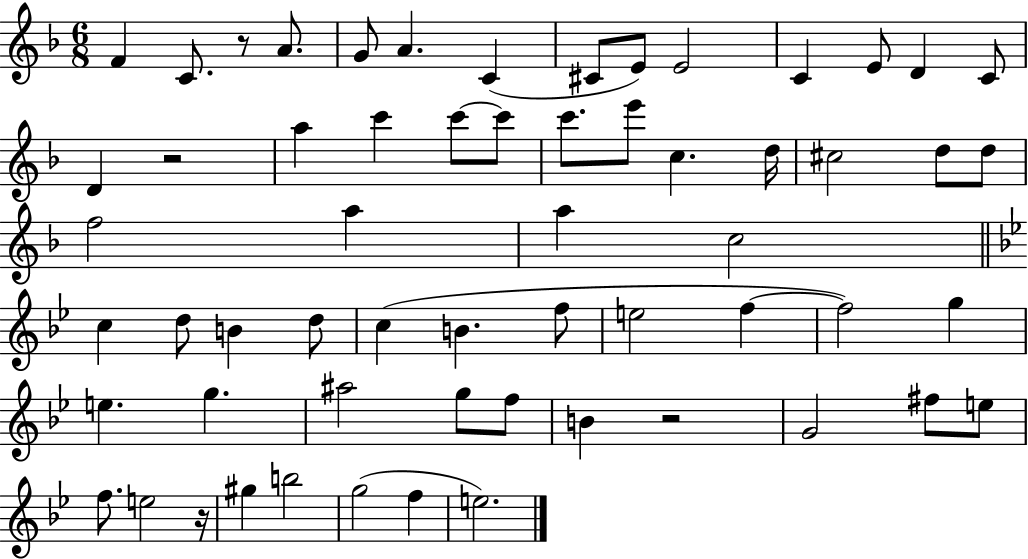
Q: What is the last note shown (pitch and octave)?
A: E5